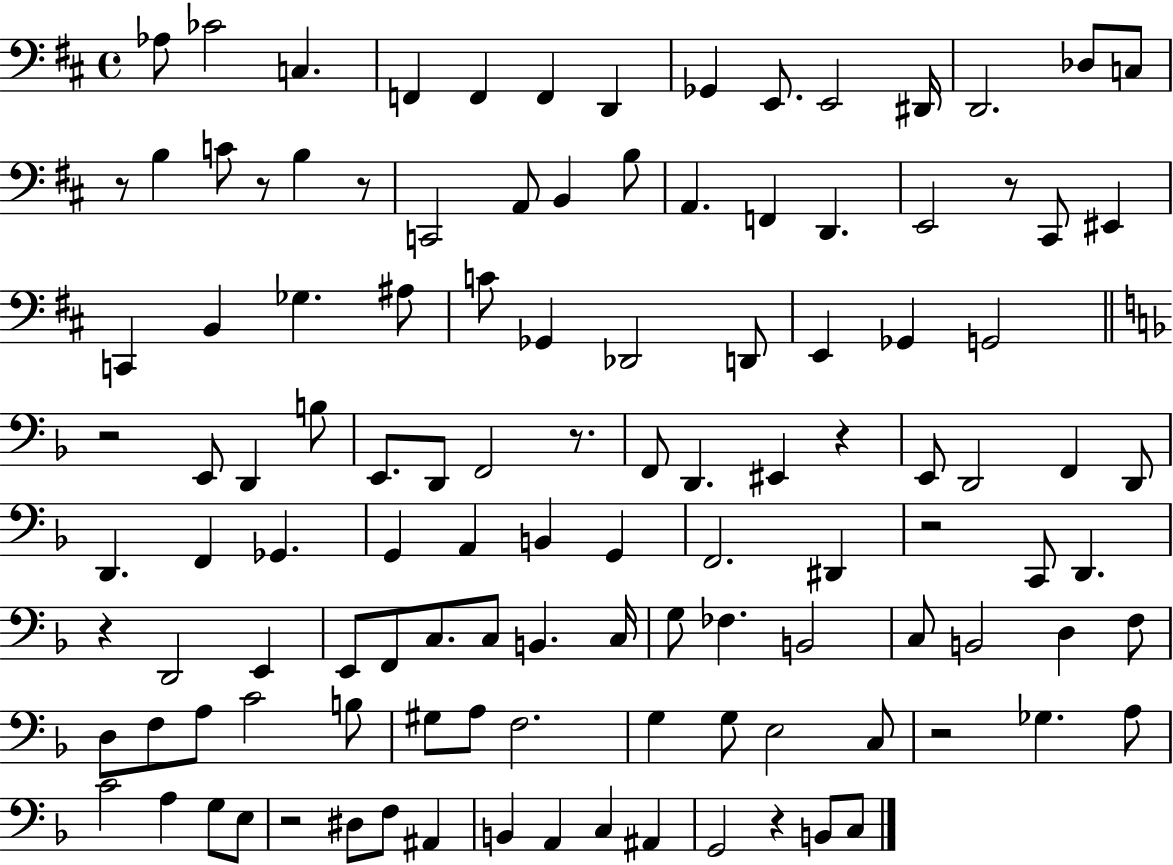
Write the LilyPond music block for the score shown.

{
  \clef bass
  \time 4/4
  \defaultTimeSignature
  \key d \major
  aes8 ces'2 c4. | f,4 f,4 f,4 d,4 | ges,4 e,8. e,2 dis,16 | d,2. des8 c8 | \break r8 b4 c'8 r8 b4 r8 | c,2 a,8 b,4 b8 | a,4. f,4 d,4. | e,2 r8 cis,8 eis,4 | \break c,4 b,4 ges4. ais8 | c'8 ges,4 des,2 d,8 | e,4 ges,4 g,2 | \bar "||" \break \key d \minor r2 e,8 d,4 b8 | e,8. d,8 f,2 r8. | f,8 d,4. eis,4 r4 | e,8 d,2 f,4 d,8 | \break d,4. f,4 ges,4. | g,4 a,4 b,4 g,4 | f,2. dis,4 | r2 c,8 d,4. | \break r4 d,2 e,4 | e,8 f,8 c8. c8 b,4. c16 | g8 fes4. b,2 | c8 b,2 d4 f8 | \break d8 f8 a8 c'2 b8 | gis8 a8 f2. | g4 g8 e2 c8 | r2 ges4. a8 | \break c'2 a4 g8 e8 | r2 dis8 f8 ais,4 | b,4 a,4 c4 ais,4 | g,2 r4 b,8 c8 | \break \bar "|."
}